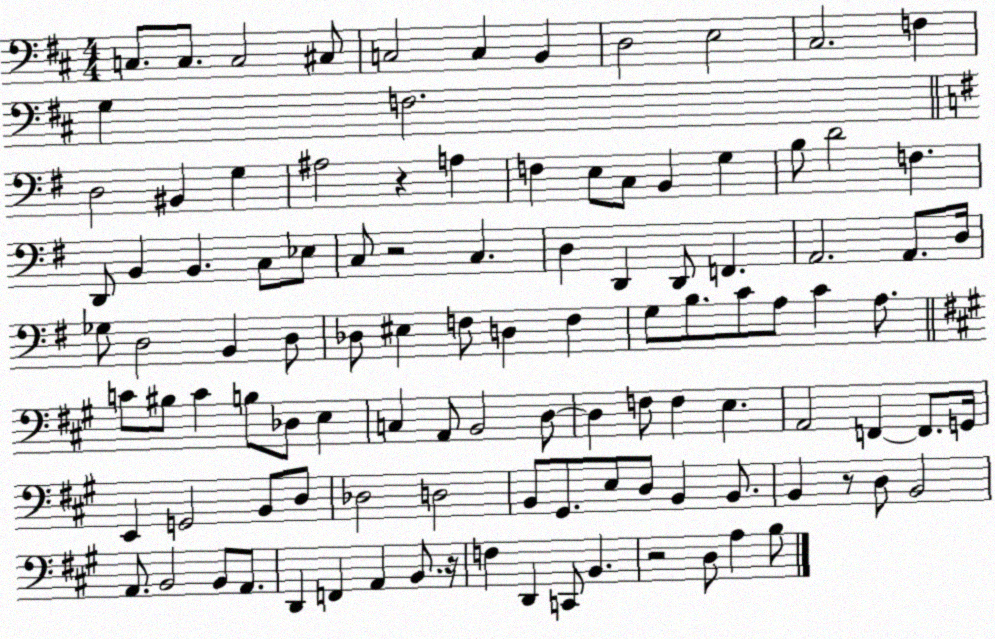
X:1
T:
M:4/4
L:1/8
K:D clef=bass
=C,3/2 =C,3/2 =C,4 ^C, | =C,4 =C,2 B,,2 | D,4 E,4 | C,6 =F,2 |
G,2 =F,6 ||
K:Em clef=bass
D,4 ^B,,2 G,2 | ^A,4 z2 =A,2 | =F,2 E, C, B,,2 G,2 | B, D4 =F,3 |
D,, B,,2 B,,3 C, _E, | C, z4 C,3 | D,2 D,,2 D,, =F,,3 | A,,6 A,,3/2 D,/2 |
_G, D,4 B,,2 D, | _D, ^E,2 =F, =D,2 =F,2 | G, B,3/2 C A, C2 A,3/2 ||
K:A clef=bass
=C ^B, =C2 =B, _D, E,2 | =C,2 A,, B,,4 D,- | D,2 =F, =F,2 E,3 | A,,4 =F,,2- =F,,3/2 =G,,/2 |
E,,2 =G,,4 B,, D, | _D,4 =D,4 | B,, G,,3/2 E, D, B,,2 B,,3/2 | B,,2 z D, B,,4 |
A,,3/2 B,,4 B,, A,,3/2 | D,,2 =F,,2 A,,2 B,,3/2 z/2 | =F,2 D,,2 =C,, B,,3 | z4 D, A,2 B, |]